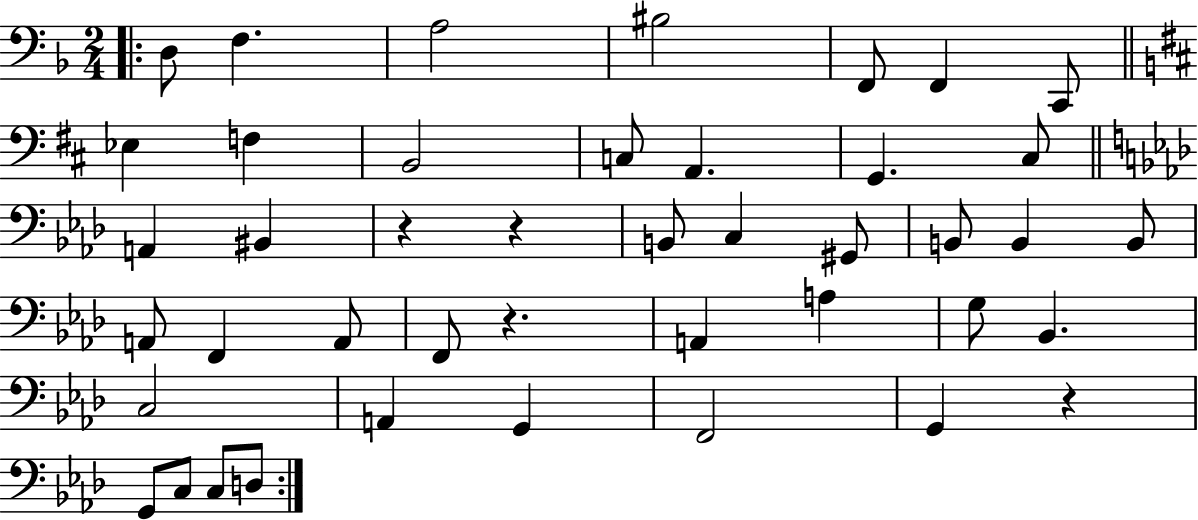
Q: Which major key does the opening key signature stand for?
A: F major